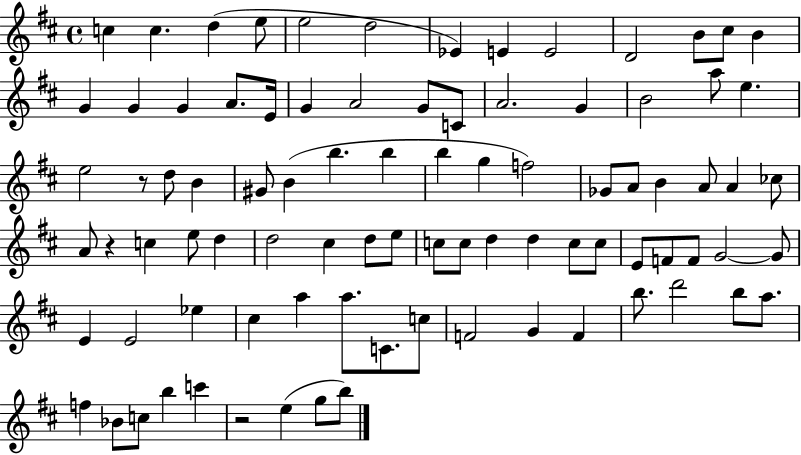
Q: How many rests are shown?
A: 3